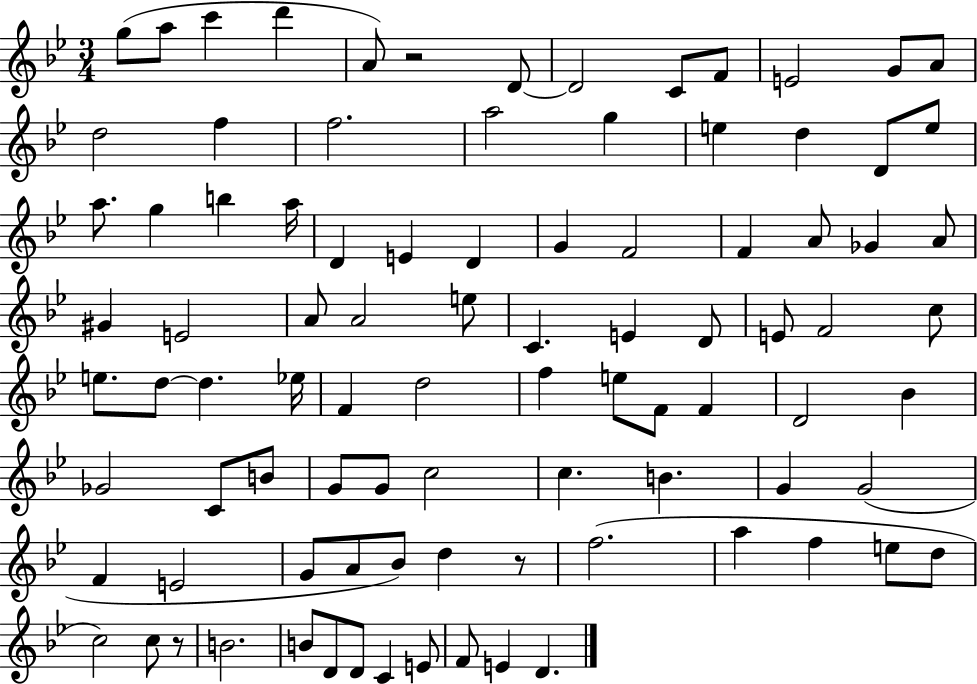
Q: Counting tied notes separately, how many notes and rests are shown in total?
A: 92